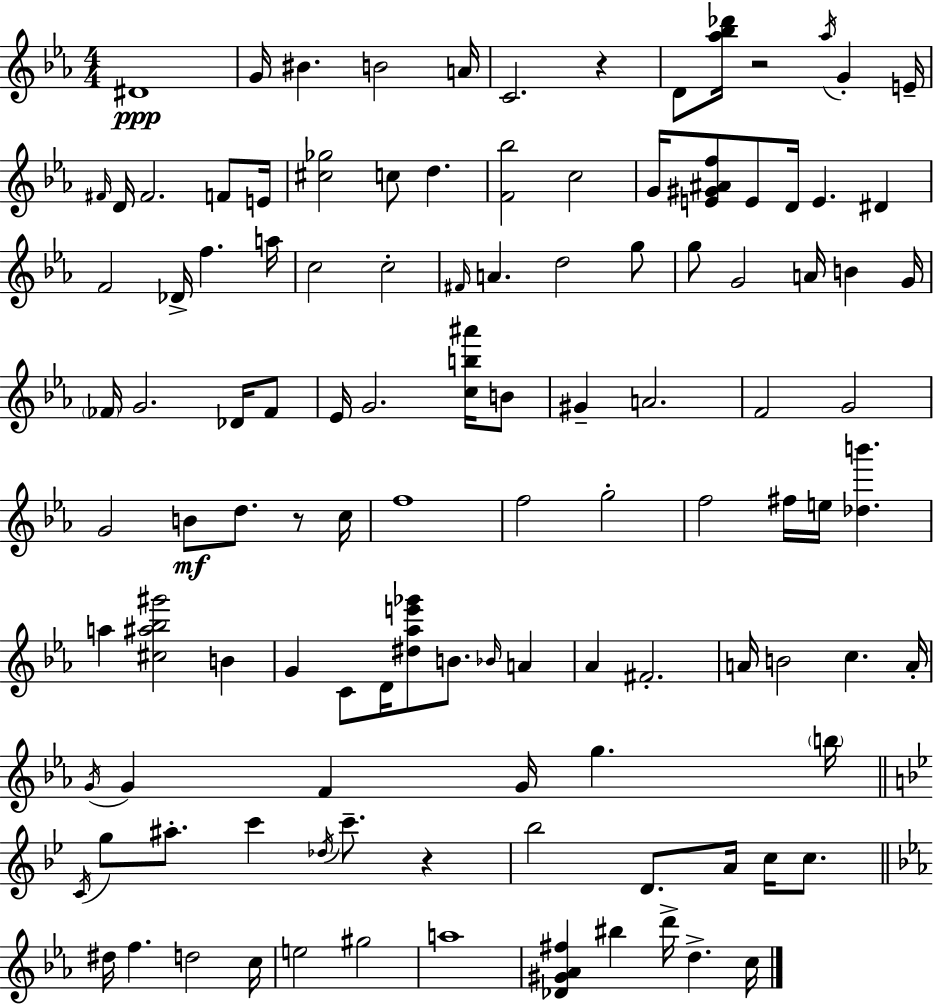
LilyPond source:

{
  \clef treble
  \numericTimeSignature
  \time 4/4
  \key ees \major
  dis'1\ppp | g'16 bis'4. b'2 a'16 | c'2. r4 | d'8 <aes'' bes'' des'''>16 r2 \acciaccatura { aes''16 } g'4-. e'16-- | \break \grace { fis'16 } d'16 fis'2. f'8 e'16 | <cis'' ges''>2 c''8 d''4. | <f' bes''>2 c''2 | g'16 <e' gis' ais' f''>8 e'8 d'16 e'4. dis'4 | \break f'2 des'16-> f''4. a''16 | c''2 c''2-. | \grace { fis'16 } a'4. d''2 g''8 | g''8 g'2 a'16 b'4 g'16 | \break \parenthesize fes'16 g'2. des'16 fes'8 | ees'16 g'2. <c'' b'' ais'''>16 b'8 | gis'4-- a'2. | f'2 g'2 | \break g'2 b'8\mf d''8. r8 c''16 | f''1 | f''2 g''2-. | f''2 fis''16 e''16 <des'' b'''>4. | \break a''4 <cis'' ais'' bes'' gis'''>2 b'4 | g'4 c'8 d'16 <dis'' aes'' e''' ges'''>8 b'8. \grace { bes'16 } a'4 | aes'4 fis'2.-. | a'16 b'2 c''4. a'16-. | \break \acciaccatura { g'16 } g'4 f'4 g'16 g''4. \parenthesize b''16 | \bar "||" \break \key bes \major \acciaccatura { c'16 } g''8 ais''8.-. c'''4 \acciaccatura { des''16 } c'''8.-- r4 | bes''2 d'8. a'16 c''16 c''8. | \bar "||" \break \key ees \major dis''16 f''4. d''2 c''16 | e''2 gis''2 | a''1 | <des' gis' aes' fis''>4 bis''4 d'''16-> d''4.-> c''16 | \break \bar "|."
}